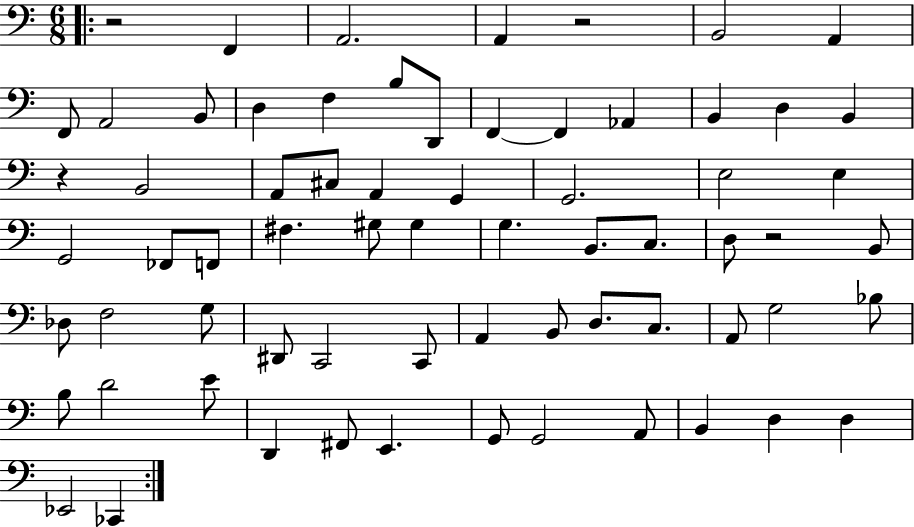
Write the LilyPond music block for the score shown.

{
  \clef bass
  \numericTimeSignature
  \time 6/8
  \key c \major
  \repeat volta 2 { \bar ".|:" r2 f,4 | a,2. | a,4 r2 | b,2 a,4 | \break f,8 a,2 b,8 | d4 f4 b8 d,8 | f,4~ f,4 aes,4 | b,4 d4 b,4 | \break r4 b,2 | a,8 cis8 a,4 g,4 | g,2. | e2 e4 | \break g,2 fes,8 f,8 | fis4. gis8 gis4 | g4. b,8. c8. | d8 r2 b,8 | \break des8 f2 g8 | dis,8 c,2 c,8 | a,4 b,8 d8. c8. | a,8 g2 bes8 | \break b8 d'2 e'8 | d,4 fis,8 e,4. | g,8 g,2 a,8 | b,4 d4 d4 | \break ees,2 ces,4 | }
}